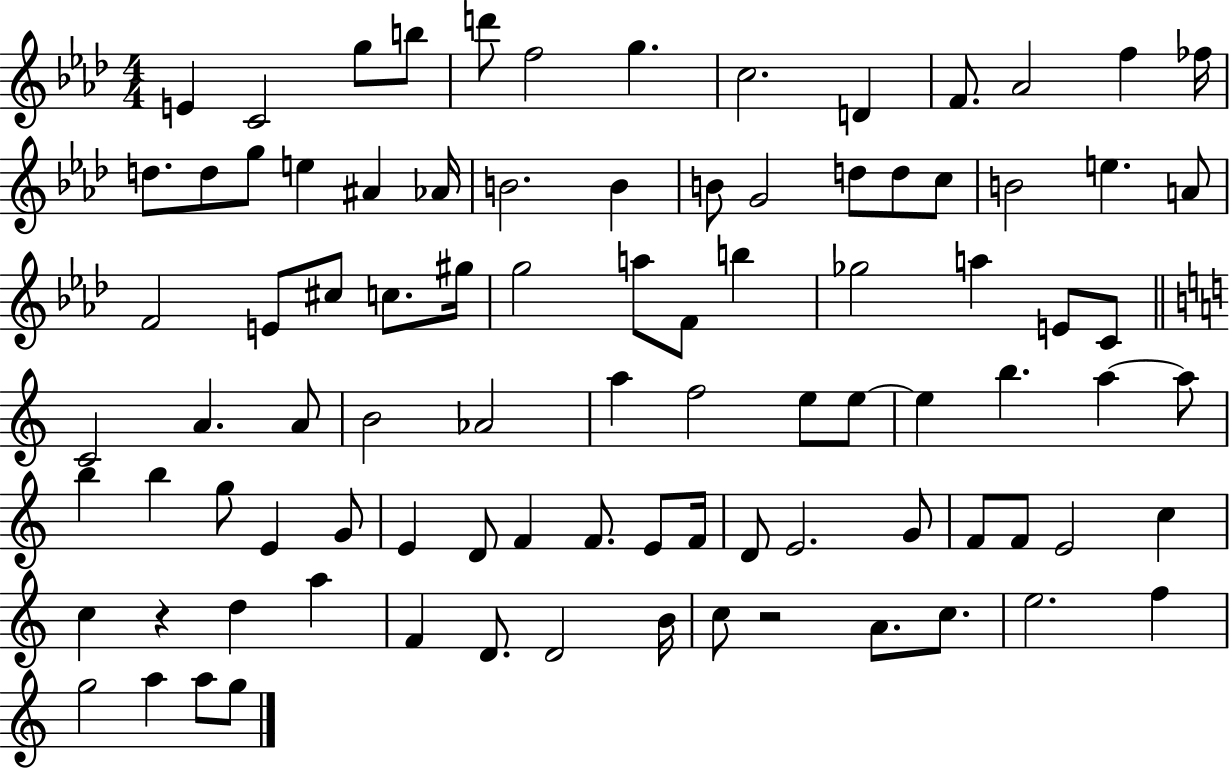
X:1
T:
M:4/4
L:1/8
K:Ab
=E2 C4 g =b | =d' f4 g3 | c6 =D2 | F3/2 A4 f2 _f/2 |
=d3/2 =d g =e2 ^A2 _A/2 | =B6 =B2 | =B G4 =d =d c | =B4 =e3 =A |
F4 =E ^c =c3/2 ^g/2 | g4 =a F =b2 | _g4 =a2 =E C ||
K:C
C4 A3 A | B4 _A4 | a2 f4 e e- | e2 b3 a2- a |
b2 b2 g E2 G | E2 D F2 F3/2 E F/2 | D E6 G | F F E4 c2 |
c2 z2 d2 a2 | F2 D3/2 D4 B/2 | c z4 A3/2 c3/2 | e6 f2 |
g4 a2 a g |]